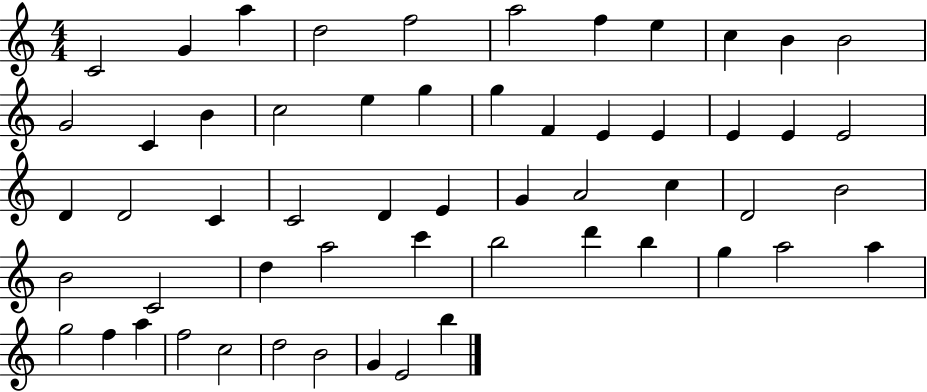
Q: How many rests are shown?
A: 0